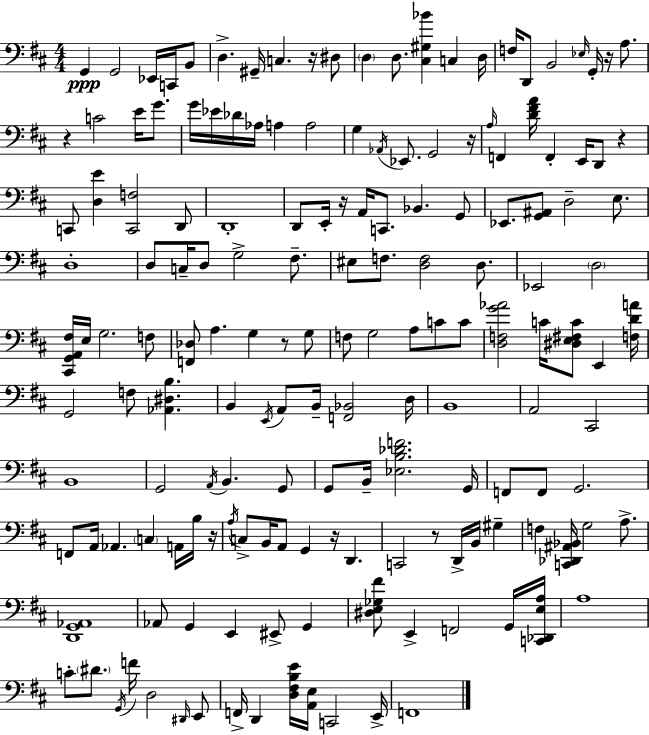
{
  \clef bass
  \numericTimeSignature
  \time 4/4
  \key d \major
  g,4\ppp g,2 ees,16 c,16 b,8 | d4.-> gis,16-- c4. r16 dis8 | \parenthesize d4 d8. <cis gis bes'>4 c4 d16 | f16 d,8 b,2 \grace { ees16 } g,16-. r16 a8. | \break r4 c'2 e'16 g'8. | g'16 ees'16 des'16 aes16 a4 a2 | g4 \acciaccatura { aes,16 } ees,8. g,2 r16 | \grace { a16 } f,4 <d' fis' a'>16 f,4-. e,16 d,8 r4 | \break c,8 <d e'>4 <c, f>2 d,8 | d,1-. | d,8 e,16-. r16 a,16 c,8. bes,4. g,8 | ees,8. <g, ais,>8 d2-- e8. | \break d1-. | d8 c16-- d8 g2-> fis8.-- | eis8 f8. <d f>2 d8. | ees,2 \parenthesize d2 | \break <cis, g, a, fis>16 e16 g2. f8 | <f, des>8 a4. g4 r8 g8 | f8 g2 a8 c'8 c'8 | <d f g' aes'>2 c'16 <dis e fis c'>8 e,4 <f d' a'>16 | \break g,2 f8 <aes, dis b>4. | b,4 \acciaccatura { e,16 } a,8 b,16-- <f, bes,>2 d16 | b,1 | a,2 cis,2 | \break b,1 | g,2 \acciaccatura { a,16 } b,4. g,8 | g,8 b,16-- <ees b des' f'>2. g,16 | f,8 f,8 g,2. | \break f,8 a,16 aes,4. \parenthesize c4 a,16 b16 r16 | \acciaccatura { a16 } c8-> b,16 a,8 g,4 r16 d,4. | c,2 r8 d,16-> b,16 gis4-- | f4 <c, des, ais, bes,>16 g2 a8.-> | \break <d, g, aes,>1 | aes,8 g,4 e,4 eis,8-> g,4 | <dis e ges fis'>8 e,4-> f,2 g,16 <c, des, e a>16 | a1 | \break c'8-. \parenthesize dis'8. \acciaccatura { g,16 } f'16 d2 \grace { dis,16 } e,8 | f,16-> d,4 <d fis b e'>16 <a, e>16 c,2 e,16-> | f,1 | \bar "|."
}